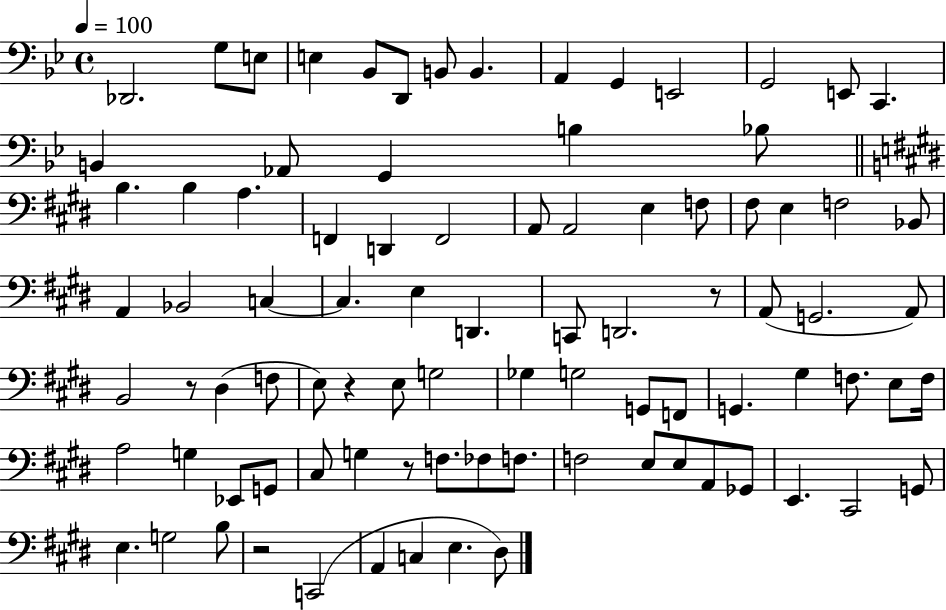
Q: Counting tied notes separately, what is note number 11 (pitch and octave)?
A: E2